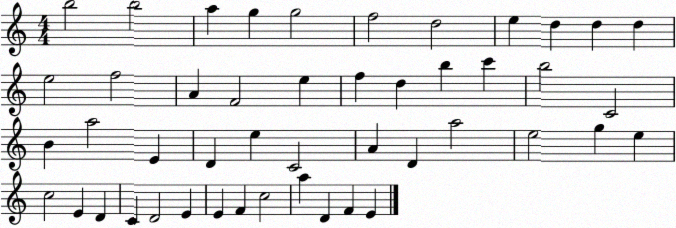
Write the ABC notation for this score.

X:1
T:
M:4/4
L:1/8
K:C
b4 b4 | a2 g2 g4 | f4 d4 | e2 d2 d2 d2 |
e4 f4 | A2 F4 e2 | f2 d2 b2 c'2 | b4 C4 |
B2 a4 E2 | D2 e2 C4 | A2 D2 a4 | e4 g2 e2 |
c4 E2 D2 | C2 D4 E2 | E2 F2 c4 | a2 D2 F2 E2 |]